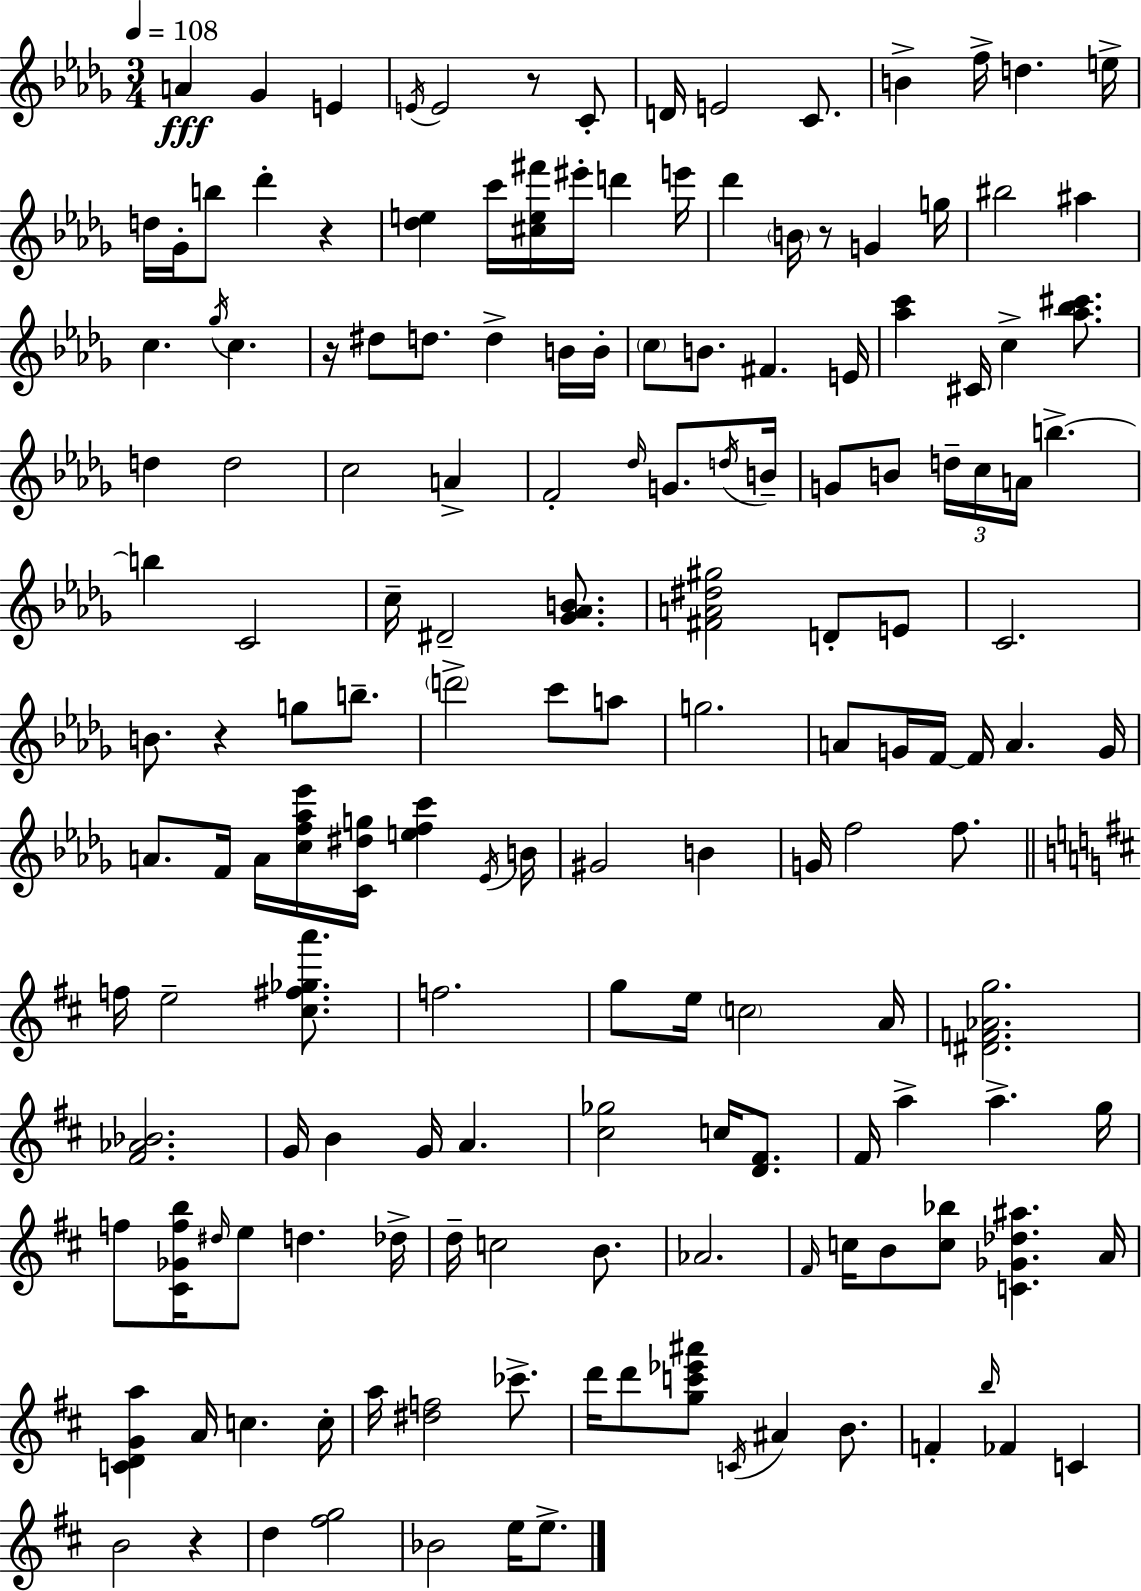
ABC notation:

X:1
T:
M:3/4
L:1/8
Q:1/4=108
K:Bbm
!fff!=A2 G2 =E2 | {/=E/2} =E4 z .C | =D/2 =E4 C3/2 | !accent!=B2 !accent!f/2 =d3 !accent!=e/2 |
=d/2 .G/2 =b ._d'2 z2 | [d=e]2 c'/2 [^c=e^f']/2 .^e'/2 =d'2 =e'/2 | d'2 =B/2 z =G2 =g/2 | ^b4 ^a2 |
c3 {/g/2} c3 | z/2 ^d =d3/2 !accent!=d2 =B/2 .=B/2 | c =B3/2 ^F3 =E/2 | [ac']2 ^C/2 !accent!=c2 [ab^c']3/2 |
=d2 =d4 | c4 !accent!=A2 | .F4 {d/2} =G3/2 {/=d/2} !tenuto!=B/2 | =G =B (3!tenuto!=d/2 c/2 =A/2 !accent!=b3- |
=b2 C4 | !tenuto!c/2 !tenuto!^D4 [GA=B]3/2 | [^F=A^d^g]4 .=D =E | C6 |
=B3/2 z2 =g !tenuto!=b3/2 | !accent!=d'4 c' =a | =g6 | =A =G/2 F/2- F/2 =A3 =G/2 |
=A3/2 F/2 =A/2 [cf_ae']/2 [C^d=g]/2 [=efc']2 {/_E/2} =B/2 | ^G4 =B2 | =G/2 f4 f3/2 ||
K:D
=f/2 !tenuto!e4 [c^f_ga']3/2 | =f6 | g e/2 =c4 A/2 | [^D=F_Ag]6 |
[F_A_B]6 | G/2 B2 G/2 A3 | [c_g]4 =c/2 [DF]3/2 | F/2 !accent!a2 !accent!a3 g/2 |
=f [C_G=fb]/2 {^d/2} e =d3 !accent!_d/2 | !tenuto!d/2 =c4 B3/2 | _A6 | {F/2} =c/2 B [=c_b] [=C_G_d^a]3 =A/2 |
[=CDGa]2 A/2 =c3 .=c/2 | a/2 [^d=f]4 !accent!_c'3/2 | d'/2 d' [g=c'_e'^a'] {/=C/2} ^A2 B3/2 | .=F2 {b/2} _F2 =C2 |
B4 z2 | d2 [fg]4 | _B4 e/2 !accent!e3/2 |]